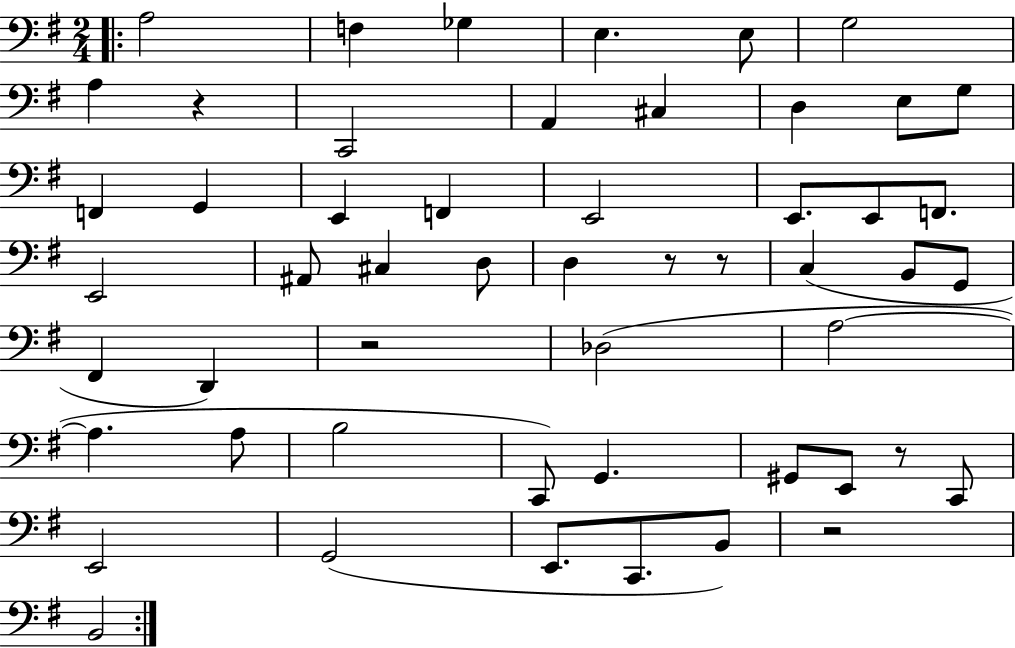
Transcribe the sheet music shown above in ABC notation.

X:1
T:
M:2/4
L:1/8
K:G clef=bass
|: A,4 | =F,2 _G,2 | E,3 E, | G,4 |
A,2 z2 | C,,4 | A,,2 ^C,2 | D,2 E, G, |
=F,,2 G,,2 | E,,2 =F,,2 | E,,4 | E,,3/2 E,, =F,,3/2 |
E,,4 | ^A,, ^C,2 D, | D,2 z z | (C,2 B,, G,, |
F,,2 D,,2) | z4 | (_D,4 | A,4- |
A,3 A, | B,4 | C,,) G,,3 | ^G,, E,, z C,, |
E,,4 | (G,,4 | E,,3/2 C,,3/2 B,,) | z4 |
B,,4 :|